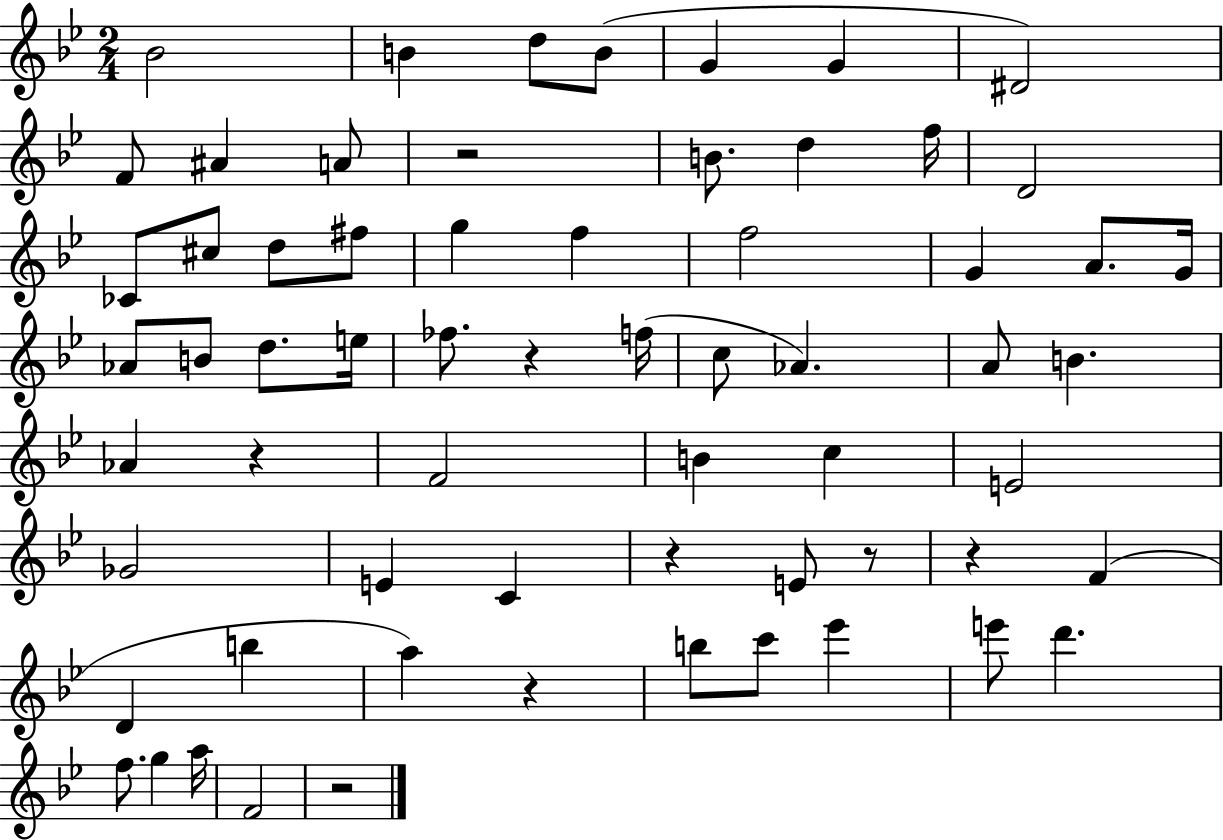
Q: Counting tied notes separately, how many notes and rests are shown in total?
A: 64